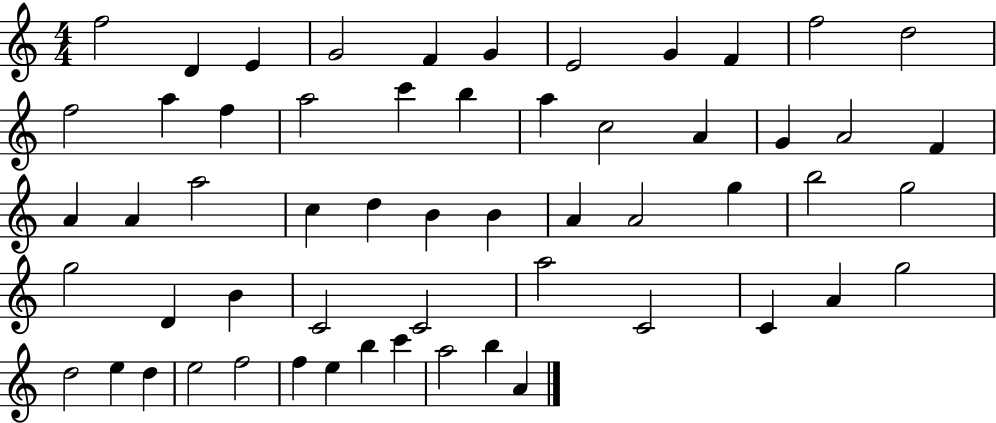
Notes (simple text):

F5/h D4/q E4/q G4/h F4/q G4/q E4/h G4/q F4/q F5/h D5/h F5/h A5/q F5/q A5/h C6/q B5/q A5/q C5/h A4/q G4/q A4/h F4/q A4/q A4/q A5/h C5/q D5/q B4/q B4/q A4/q A4/h G5/q B5/h G5/h G5/h D4/q B4/q C4/h C4/h A5/h C4/h C4/q A4/q G5/h D5/h E5/q D5/q E5/h F5/h F5/q E5/q B5/q C6/q A5/h B5/q A4/q